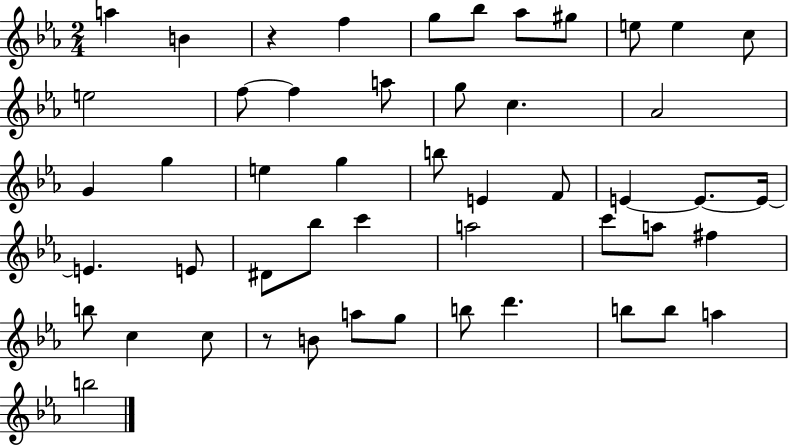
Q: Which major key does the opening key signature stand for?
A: Eb major